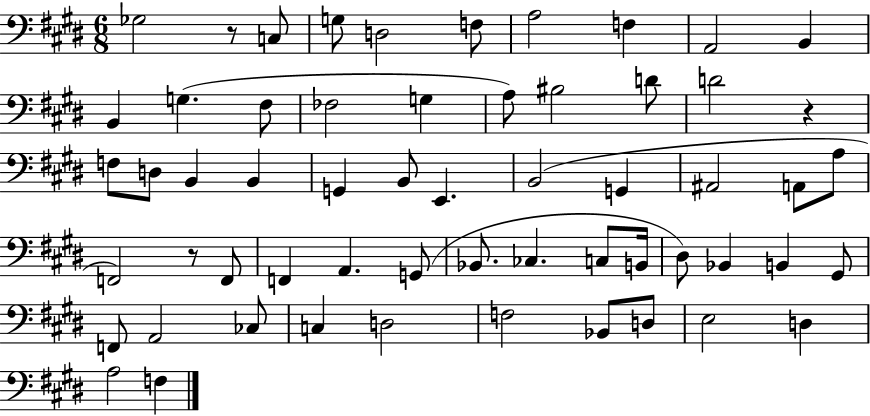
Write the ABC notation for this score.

X:1
T:
M:6/8
L:1/8
K:E clef=bass
_G,4 z =C, | =G, =D,4 =F, | A,4 =F,2 | A,,4 B,,2 |
B,,2 (=G,3 F, | _F,4 =G,2 | A,) ^B,4 =D | =D4 z2 |
=F, =D, B,,2 B,,2 | =G,,2 B,, E,,3 | (B,,4 =G,,2 | ^A,,4 =A,, =A, |
=F,,4) z =F,, | =F,,2 A,,3 (=G,, | _B,,3/2 _C,3 =C, =B,,/2 | D,) _B,,2 =B,,2 G,, |
=F,, A,,4 _C, | =C,2 =D,4 | =F,4 _B,, =D, | E,4 =D,2 |
A,4 =F,2 |]